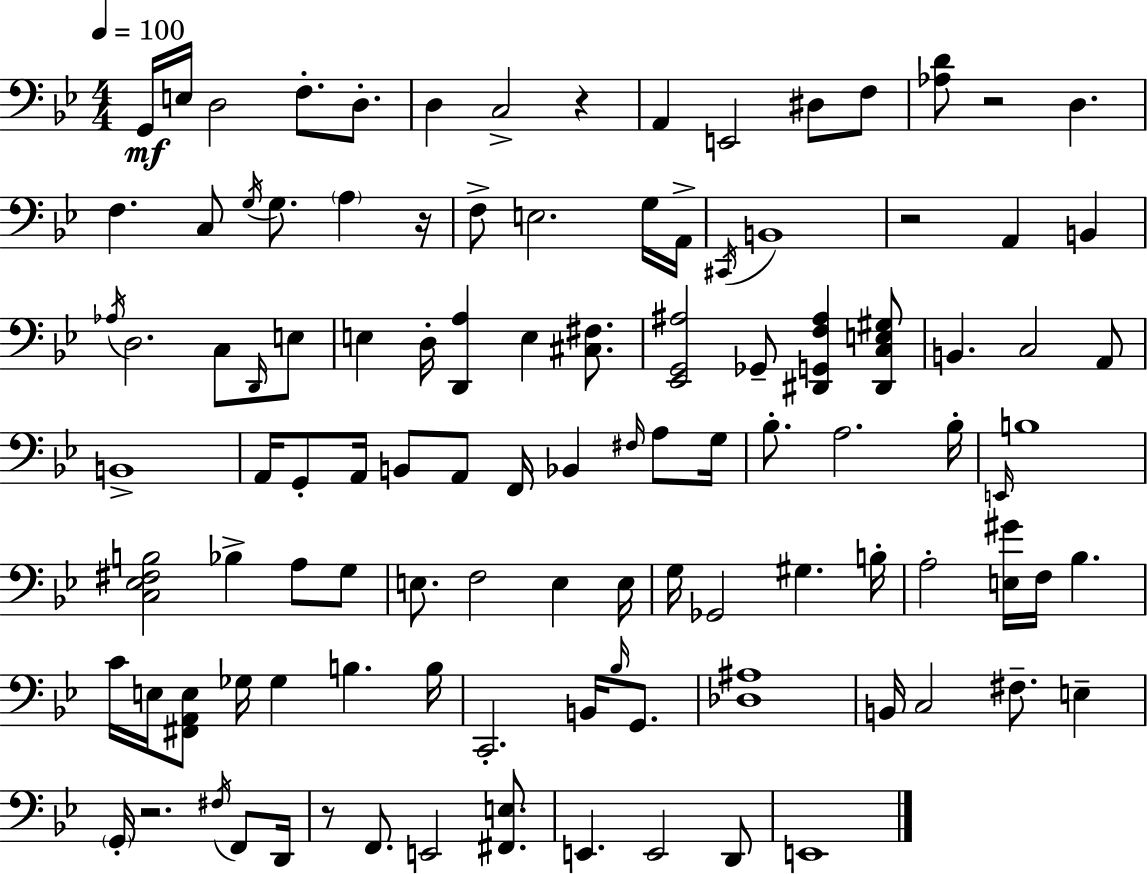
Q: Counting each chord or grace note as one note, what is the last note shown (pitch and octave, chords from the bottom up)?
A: E2